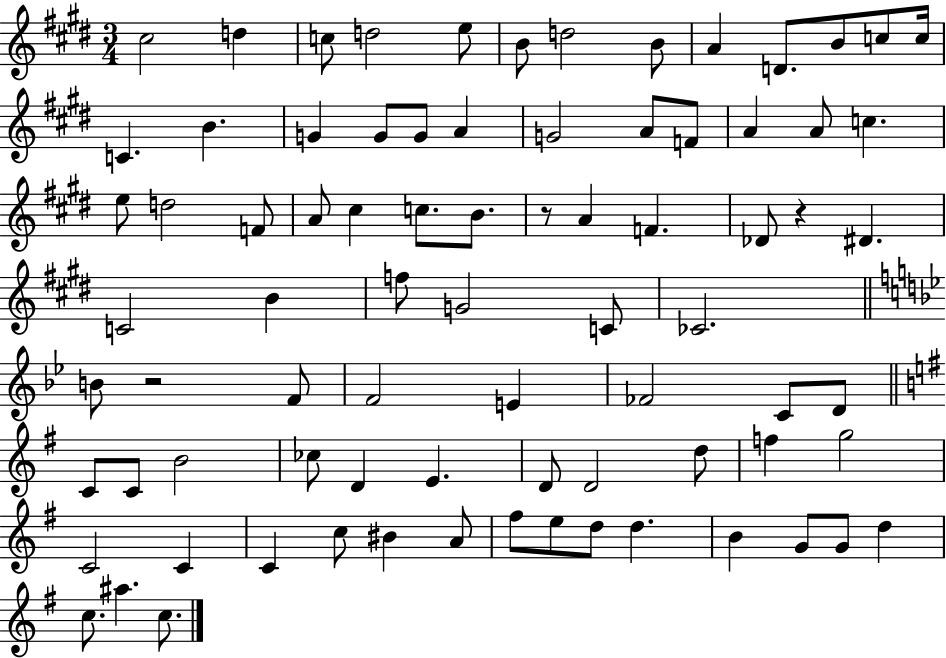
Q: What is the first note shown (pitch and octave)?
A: C#5